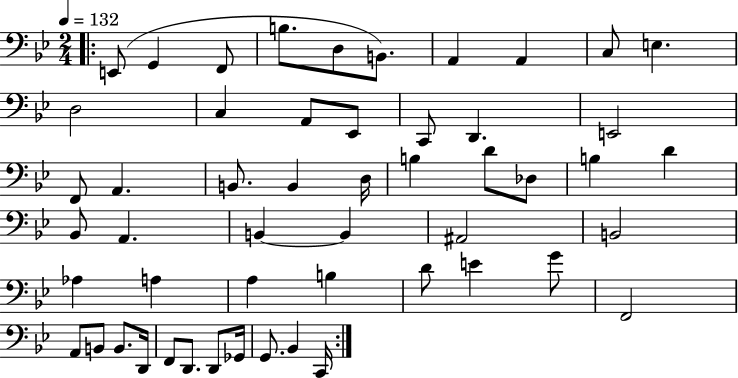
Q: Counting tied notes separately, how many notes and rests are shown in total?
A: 52